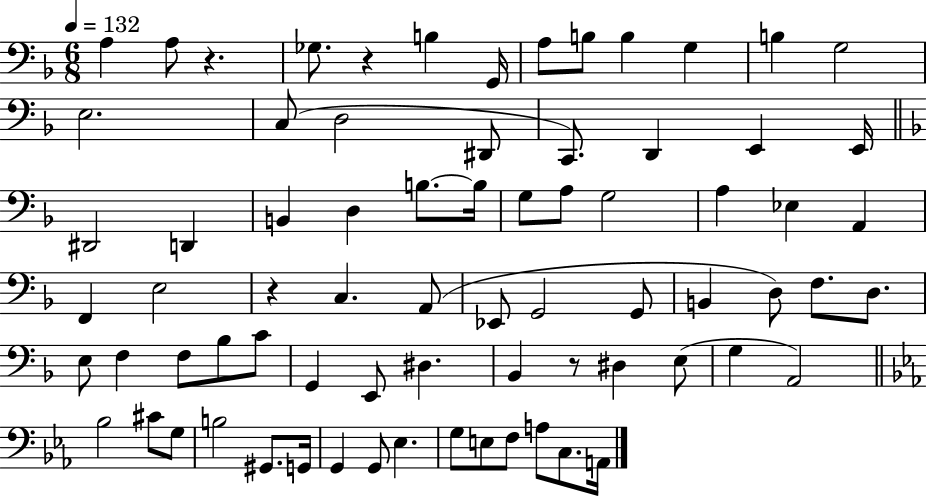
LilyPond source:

{
  \clef bass
  \numericTimeSignature
  \time 6/8
  \key f \major
  \tempo 4 = 132
  a4 a8 r4. | ges8. r4 b4 g,16 | a8 b8 b4 g4 | b4 g2 | \break e2. | c8( d2 dis,8 | c,8.) d,4 e,4 e,16 | \bar "||" \break \key f \major dis,2 d,4 | b,4 d4 b8.~ b16 | g8 a8 g2 | a4 ees4 a,4 | \break f,4 e2 | r4 c4. a,8( | ees,8 g,2 g,8 | b,4 d8) f8. d8. | \break e8 f4 f8 bes8 c'8 | g,4 e,8 dis4. | bes,4 r8 dis4 e8( | g4 a,2) | \break \bar "||" \break \key ees \major bes2 cis'8 g8 | b2 gis,8. g,16 | g,4 g,8 ees4. | g8 e8 f8 a8 c8. a,16 | \break \bar "|."
}